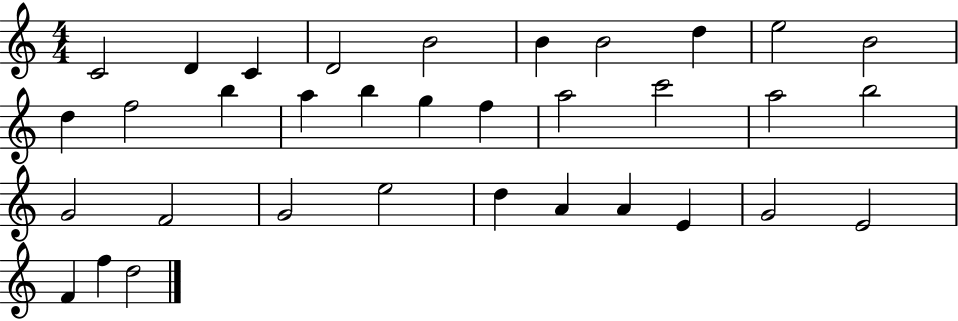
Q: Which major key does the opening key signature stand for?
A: C major